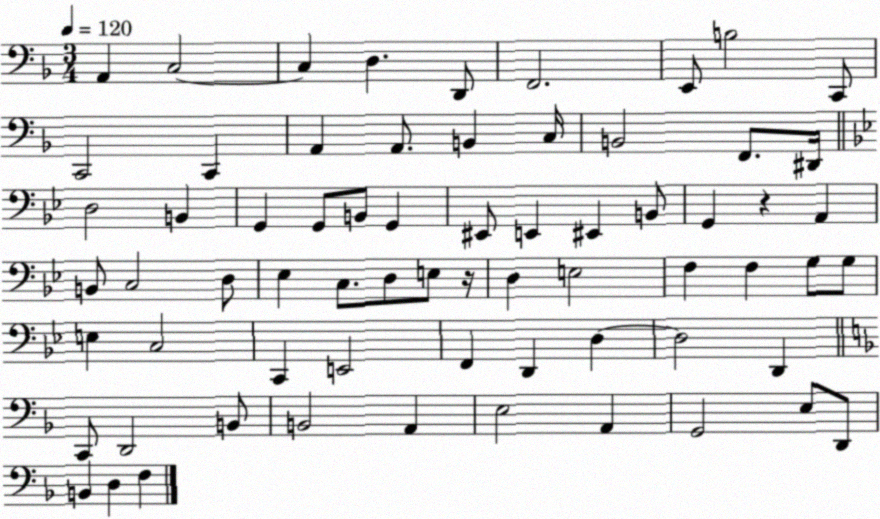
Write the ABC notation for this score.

X:1
T:
M:3/4
L:1/8
Q:1/4=120
K:F clef=bass
A,,2 C,4- | C,2 D,3 D,, | F,,6 | E,, =B,4 C,, |
C,,4 C,,2 | A,,2 A,,3/2 =B,,2 C,/2 | =B,,4 F,,3/2 ^D,,/2 ||
K:Bb clef=bass
D,4 =B,,2 | G,,2 G,, =B,, G,,2 | ^E,, =E,,2 ^E,,2 =B,, | G,,2 z2 A,,2 |
=B,, C,4 D, | E,2 C,3/2 D, =E, z/2 | D,2 =E,4 | F,2 F,2 G, G, |
=E,2 C,4 | C,,2 =E,,4 | F,,2 D,,2 D,2- | D,4 D,,2 ||
K:Dm clef=bass
C,, D,,4 =B,, | =B,,4 A,,2 | E,4 A,,2 | G,,4 E, D,, |
=B,,2 D,2 F,2 |]